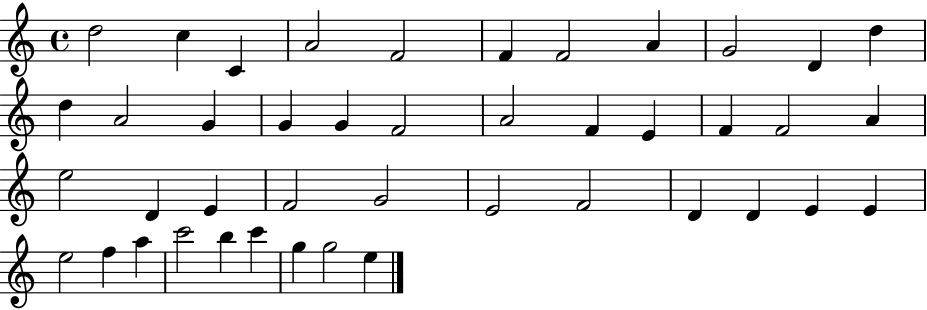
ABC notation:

X:1
T:
M:C
L:1/8
K:C
d4 c2 C2 | A4 F4 | F2 F4 A2 | G4 D2 d2 |
d2 A4 G2 | G2 G2 F4 | A4 F2 E2 | F2 F4 A2 |
e4 D2 E2 | F4 G4 | E4 F4 | D2 D2 E2 E2 |
e4 f2 a2 | c'4 b2 c'2 | g2 g4 e2 |]